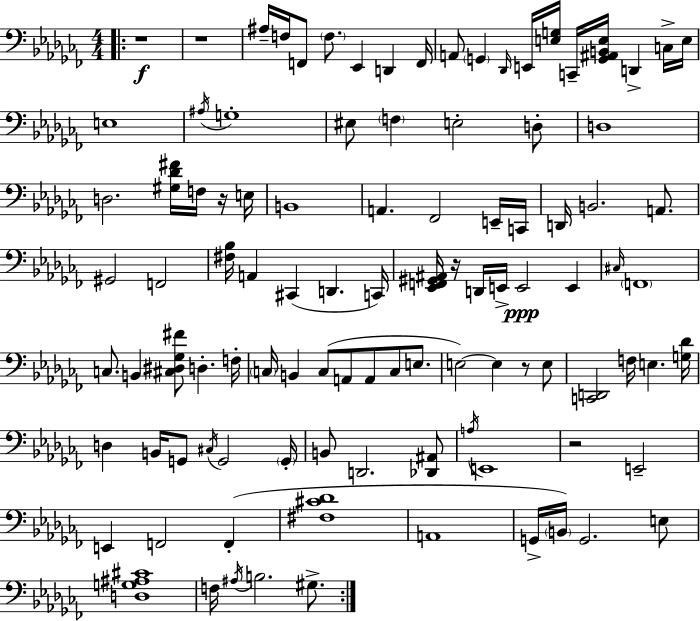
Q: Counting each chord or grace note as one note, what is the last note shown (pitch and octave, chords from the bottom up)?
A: G#3